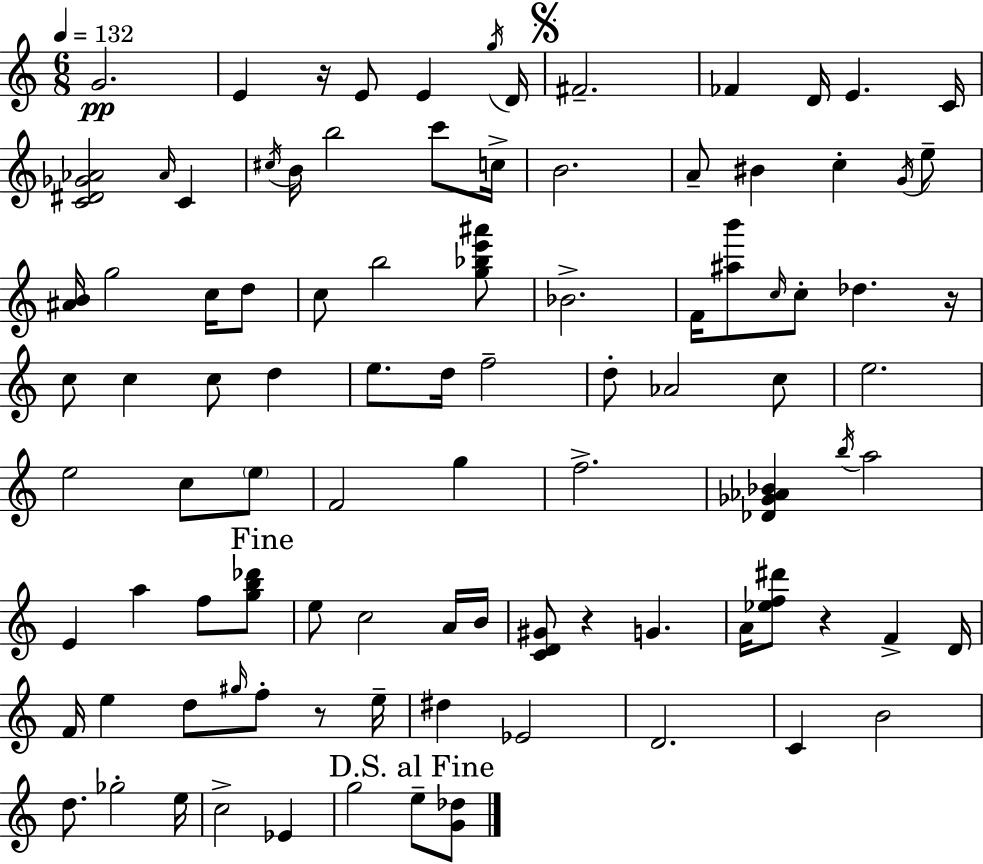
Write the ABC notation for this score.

X:1
T:
M:6/8
L:1/8
Q:1/4=132
K:Am
!pp!G6 | E2 z/2 E E2 {/g/2} D/2 !segno!| !tenuto!^F6 | _F2 D/2 E3 C/2 |
[C^D_G_A]4 {_A/2} C2 | {/^c/2} B/2 b4 =c' !accent!=c/2 | B6 | !tenuto!A ^B2 .c2 {/G/2} !tenuto!e |
[^AB]/2 g4 c/2 d | c b4 [g_be'^a'] | !accent!_B6 | F/2 [^ab'] {c/2} .c _d3 z/2 |
c c2 c d2 | e3/2 d/2 !tenuto!f4 | .d _A4 c | e6 |
e4 c e | F4 g2 | !accent!f6 | [_D_G_A_B]2 {/=b/2} =a4 |
E2 a2 f [gb_d'] "^Fine"| e c4 A/2 B/2 | [CD^G] z2 =G3 | A/2 [_ef^d'] z2 !accent!F2 =D/2 |
F/2 e2 d {^g/2} .f z !tenuto!e/2 | ^d2 _E4 | D6 | C2 B4 |
d3/2 ._g4 e/2 | !accent!c4 _E2 | g4 !tenuto!e [G_d] "^D.S. al Fine"|]